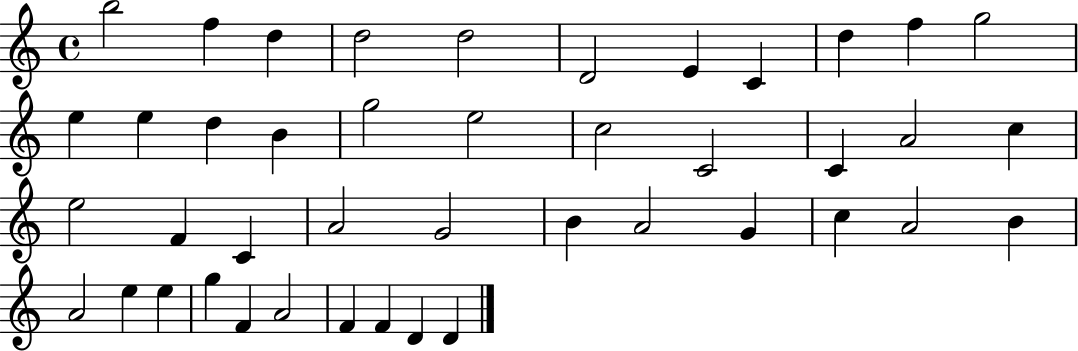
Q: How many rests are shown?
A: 0